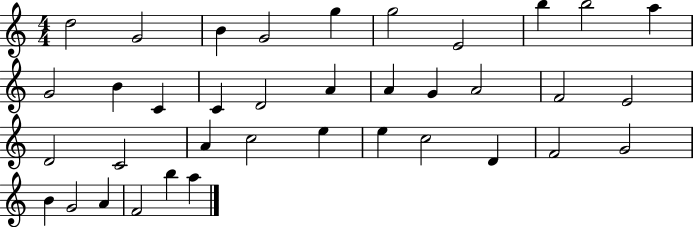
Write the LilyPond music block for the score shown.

{
  \clef treble
  \numericTimeSignature
  \time 4/4
  \key c \major
  d''2 g'2 | b'4 g'2 g''4 | g''2 e'2 | b''4 b''2 a''4 | \break g'2 b'4 c'4 | c'4 d'2 a'4 | a'4 g'4 a'2 | f'2 e'2 | \break d'2 c'2 | a'4 c''2 e''4 | e''4 c''2 d'4 | f'2 g'2 | \break b'4 g'2 a'4 | f'2 b''4 a''4 | \bar "|."
}